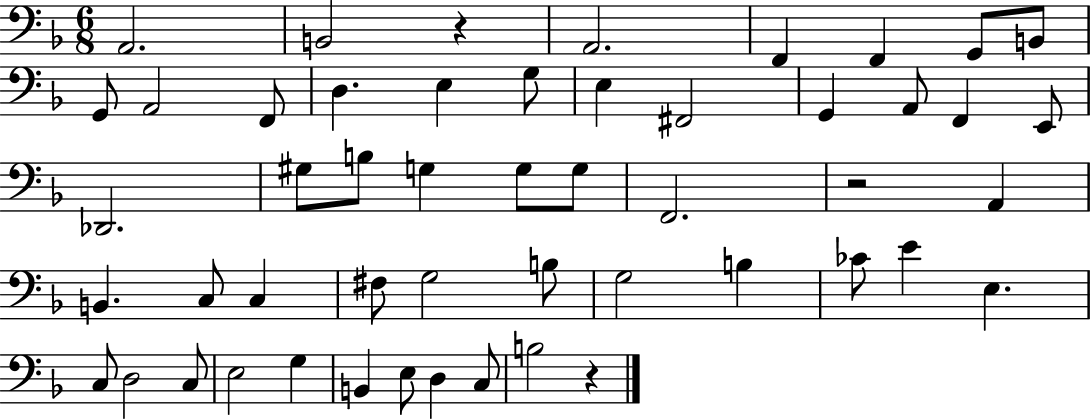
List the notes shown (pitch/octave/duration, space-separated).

A2/h. B2/h R/q A2/h. F2/q F2/q G2/e B2/e G2/e A2/h F2/e D3/q. E3/q G3/e E3/q F#2/h G2/q A2/e F2/q E2/e Db2/h. G#3/e B3/e G3/q G3/e G3/e F2/h. R/h A2/q B2/q. C3/e C3/q F#3/e G3/h B3/e G3/h B3/q Cb4/e E4/q E3/q. C3/e D3/h C3/e E3/h G3/q B2/q E3/e D3/q C3/e B3/h R/q